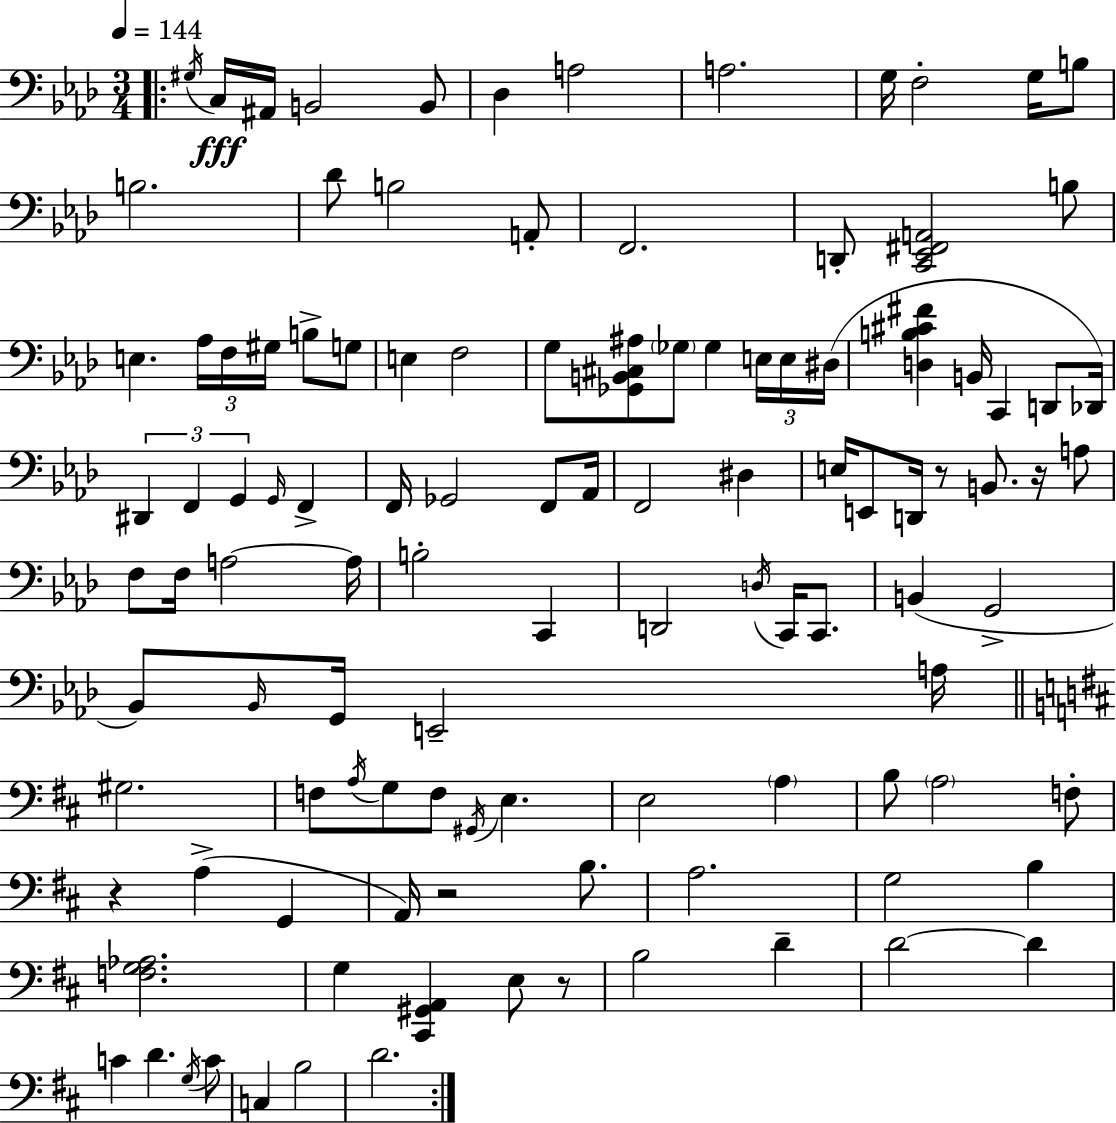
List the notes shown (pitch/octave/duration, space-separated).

{G#3/s} C3/s A#2/s B2/h B2/e Db3/q A3/h A3/h. G3/s F3/h G3/s B3/e B3/h. Db4/e B3/h A2/e F2/h. D2/e [C2,Eb2,F#2,A2]/h B3/e E3/q. 3(Ab3/s F3/s G#3/s) B3/e G3/e E3/q F3/h G3/e [Gb2,B2,C#3,A#3]/e Gb3/e Gb3/q 3(E3/s E3/s D#3/s) [D3,B3,C#4,F#4]/q B2/s C2/q D2/e Db2/s 3(D#2/q F2/q G2/q) {G2/s} F2/q F2/s Gb2/h F2/e Ab2/s F2/h D#3/q E3/s E2/e D2/s R/e B2/e. R/s A3/e F3/e F3/s A3/h A3/s B3/h C2/q D2/h {D3/s} C2/s C2/e. B2/q G2/h Bb2/e {Bb2/s} G2/s E2/h A3/s G#3/h. F3/e {A3/s} G3/e F3/e {G#2/s} E3/q. E3/h A3/q B3/e A3/h F3/e R/q A3/q G2/q A2/s R/h B3/e. A3/h. G3/h B3/q [F3,G3,Ab3]/h. G3/q [C#2,G#2,A2]/q E3/e R/e B3/h D4/q D4/h D4/q C4/q D4/q. {G3/s} C4/e C3/q B3/h D4/h.